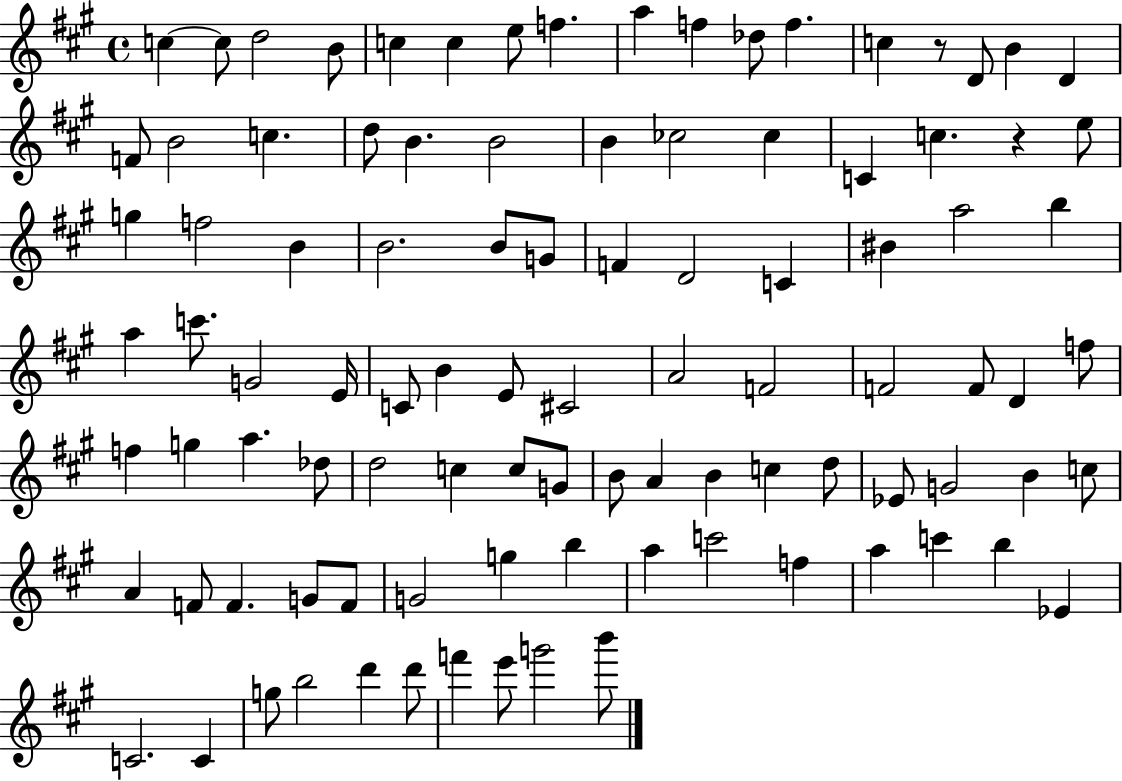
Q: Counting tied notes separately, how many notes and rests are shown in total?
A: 98